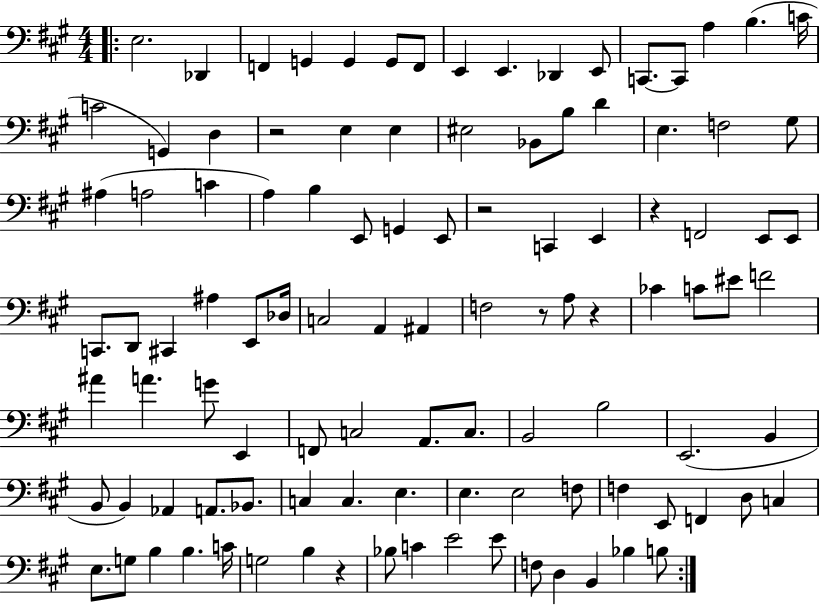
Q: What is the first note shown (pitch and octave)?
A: E3